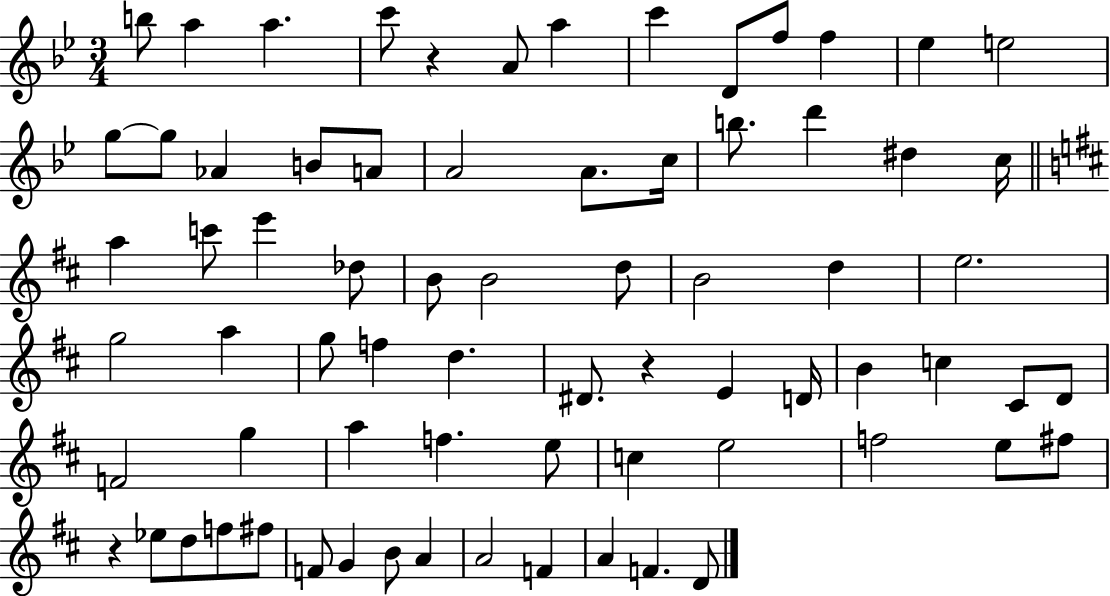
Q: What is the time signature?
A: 3/4